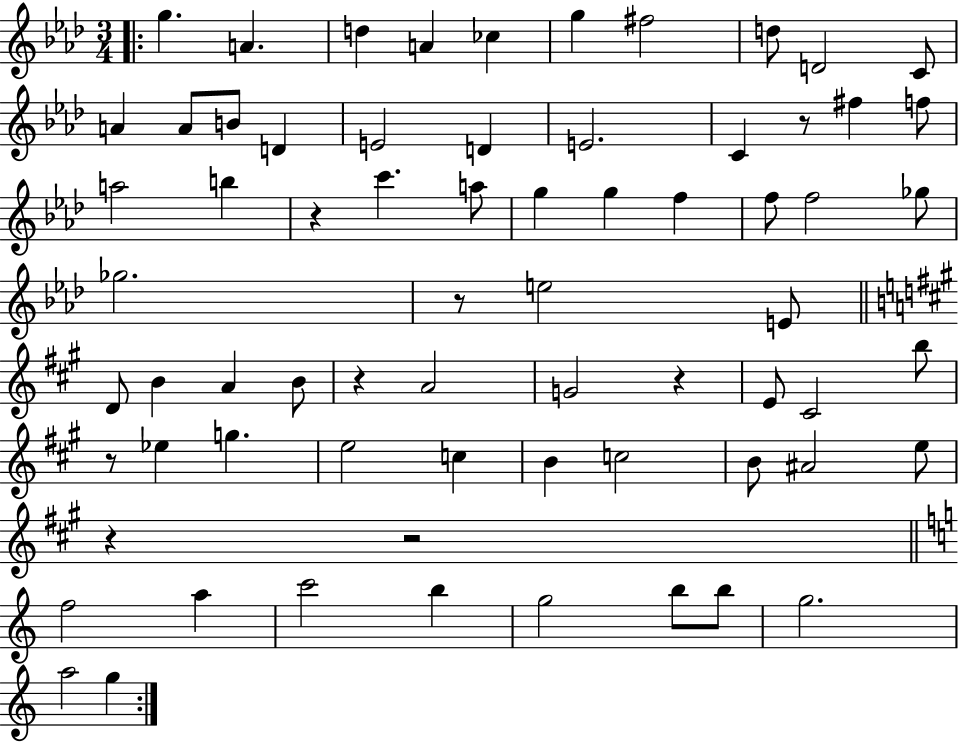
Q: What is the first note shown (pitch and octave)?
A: G5